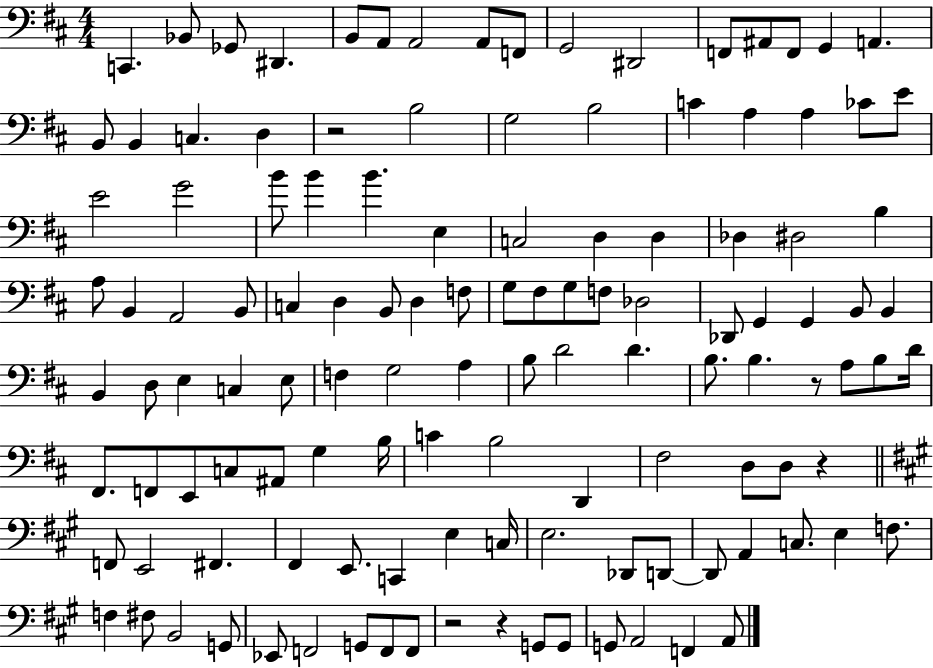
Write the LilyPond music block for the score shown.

{
  \clef bass
  \numericTimeSignature
  \time 4/4
  \key d \major
  c,4. bes,8 ges,8 dis,4. | b,8 a,8 a,2 a,8 f,8 | g,2 dis,2 | f,8 ais,8 f,8 g,4 a,4. | \break b,8 b,4 c4. d4 | r2 b2 | g2 b2 | c'4 a4 a4 ces'8 e'8 | \break e'2 g'2 | b'8 b'4 b'4. e4 | c2 d4 d4 | des4 dis2 b4 | \break a8 b,4 a,2 b,8 | c4 d4 b,8 d4 f8 | g8 fis8 g8 f8 des2 | des,8 g,4 g,4 b,8 b,4 | \break b,4 d8 e4 c4 e8 | f4 g2 a4 | b8 d'2 d'4. | b8. b4. r8 a8 b8 d'16 | \break fis,8. f,8 e,8 c8 ais,8 g4 b16 | c'4 b2 d,4 | fis2 d8 d8 r4 | \bar "||" \break \key a \major f,8 e,2 fis,4. | fis,4 e,8. c,4 e4 c16 | e2. des,8 d,8~ | d,8 a,4 c8. e4 f8. | \break f4 fis8 b,2 g,8 | ees,8 f,2 g,8 f,8 f,8 | r2 r4 g,8 g,8 | g,8 a,2 f,4 a,8 | \break \bar "|."
}